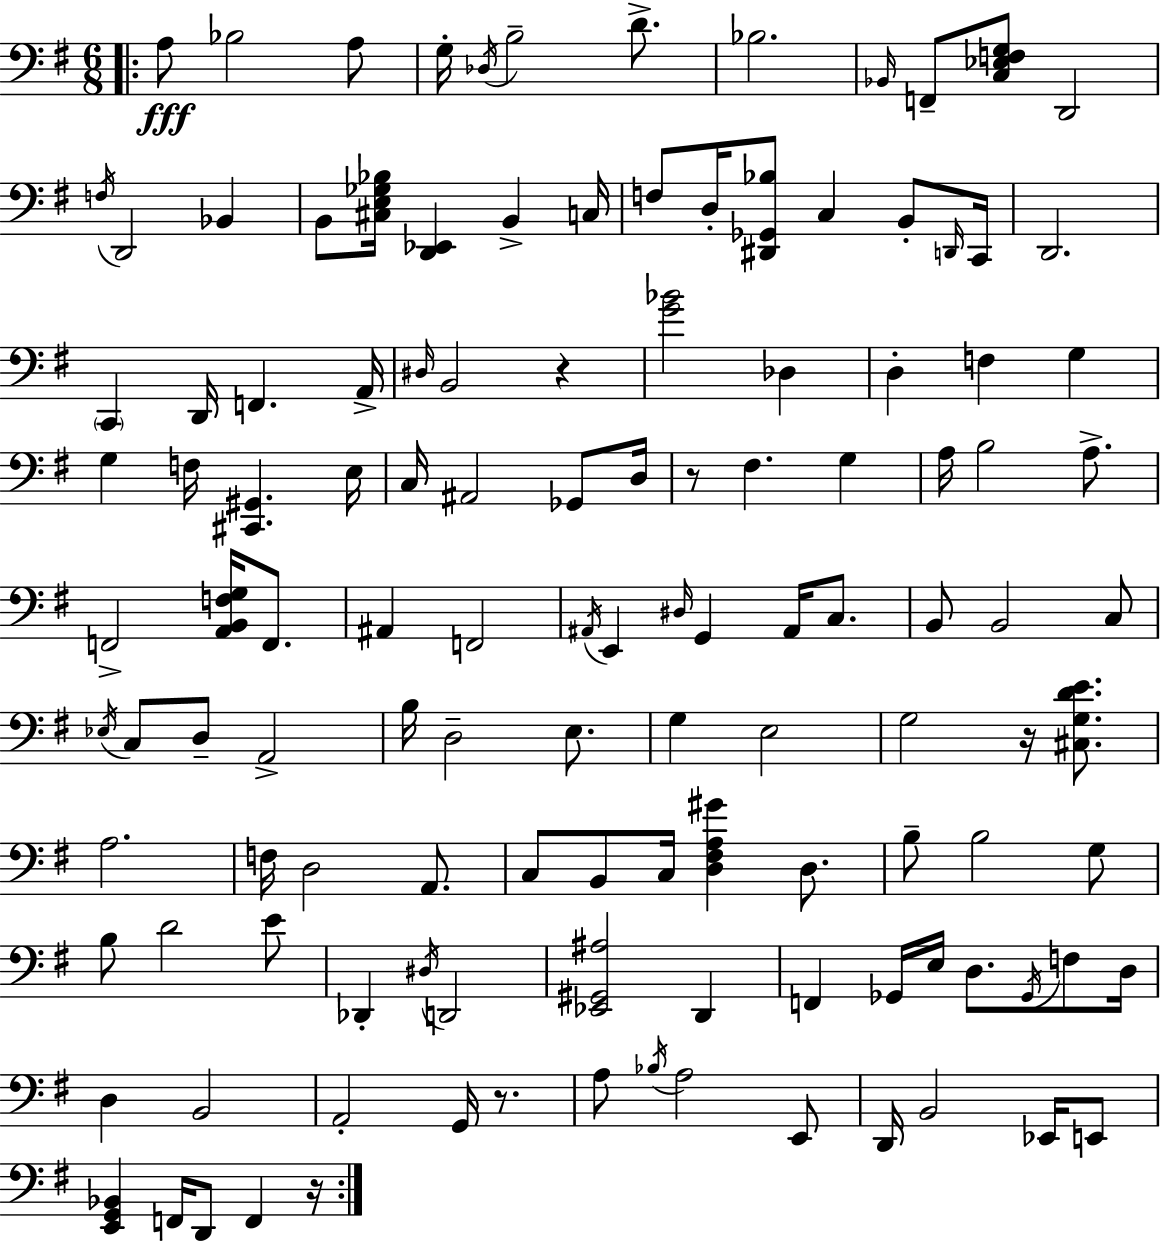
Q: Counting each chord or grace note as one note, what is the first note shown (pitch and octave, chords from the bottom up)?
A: A3